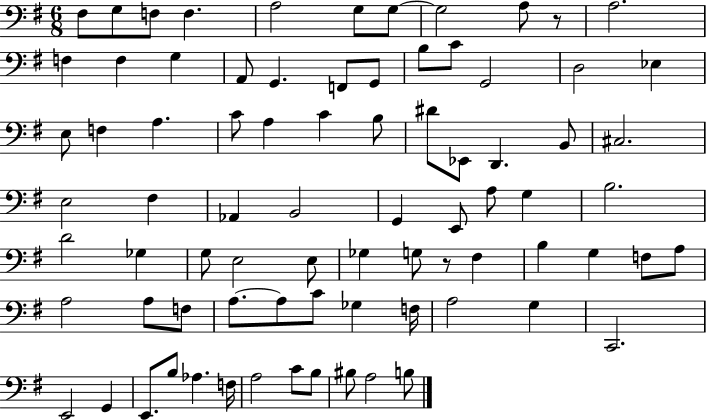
F#3/e G3/e F3/e F3/q. A3/h G3/e G3/e G3/h A3/e R/e A3/h. F3/q F3/q G3/q A2/e G2/q. F2/e G2/e B3/e C4/e G2/h D3/h Eb3/q E3/e F3/q A3/q. C4/e A3/q C4/q B3/e D#4/e Eb2/e D2/q. B2/e C#3/h. E3/h F#3/q Ab2/q B2/h G2/q E2/e A3/e G3/q B3/h. D4/h Gb3/q G3/e E3/h E3/e Gb3/q G3/e R/e F#3/q B3/q G3/q F3/e A3/e A3/h A3/e F3/e A3/e. A3/e C4/e Gb3/q F3/s A3/h G3/q C2/h. E2/h G2/q E2/e. B3/e Ab3/q. F3/s A3/h C4/e B3/e B#3/e A3/h B3/e